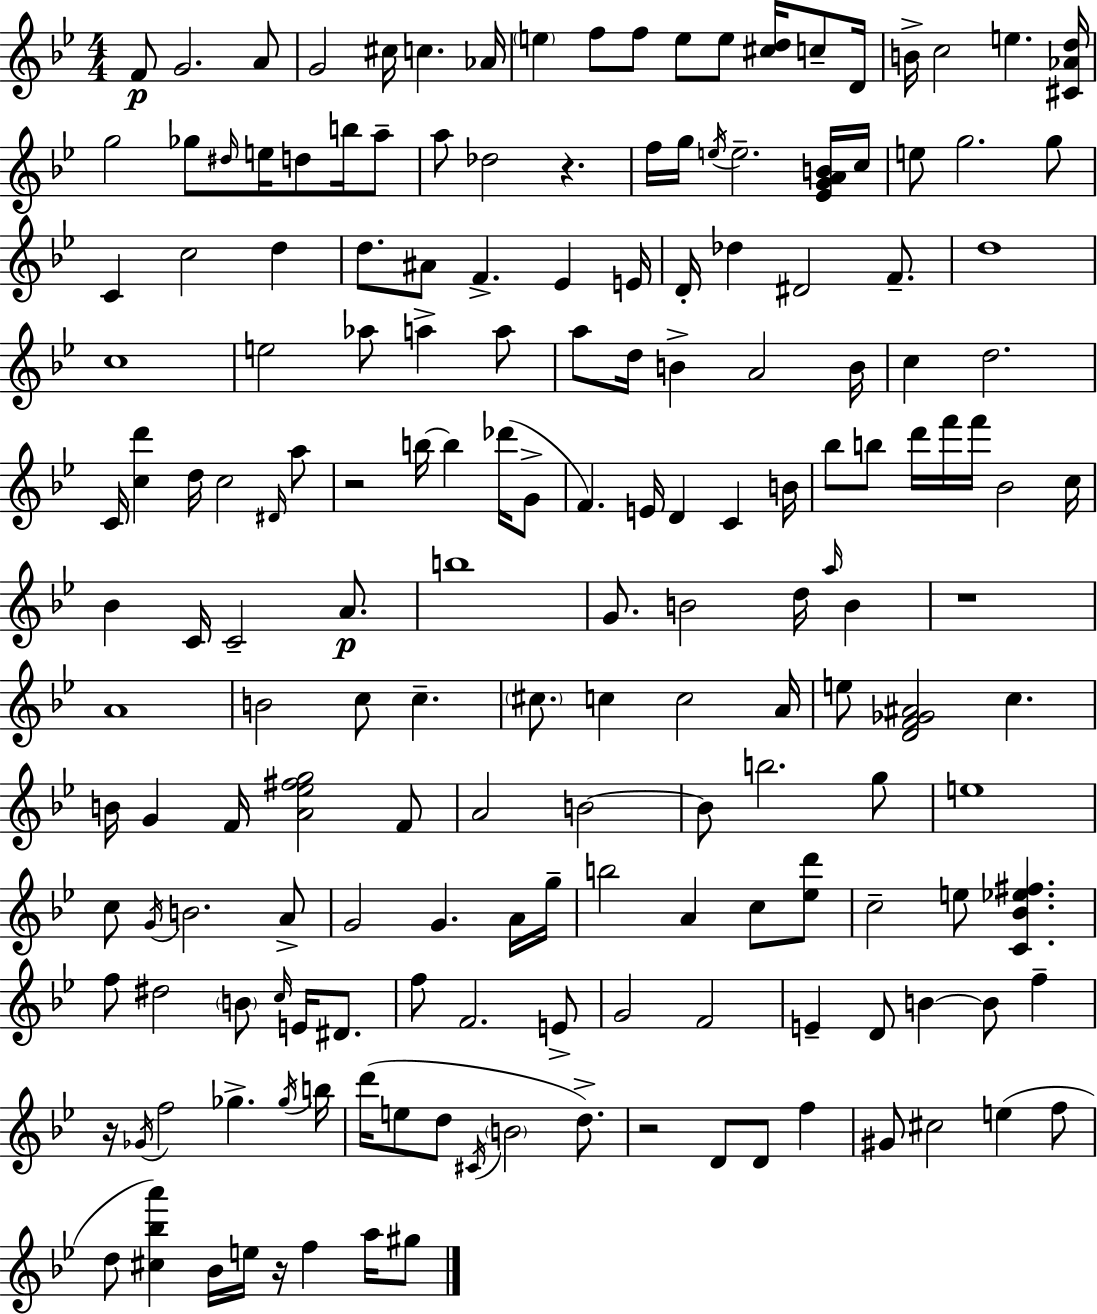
{
  \clef treble
  \numericTimeSignature
  \time 4/4
  \key bes \major
  f'8\p g'2. a'8 | g'2 cis''16 c''4. aes'16 | \parenthesize e''4 f''8 f''8 e''8 e''8 <cis'' d''>16 c''8-- d'16 | b'16-> c''2 e''4. <cis' aes' d''>16 | \break g''2 ges''8 \grace { dis''16 } e''16 d''8 b''16 a''8-- | a''8 des''2 r4. | f''16 g''16 \acciaccatura { e''16 } e''2.-- <ees' g' a' b'>16 c''16 | e''8 g''2. g''8 | \break c'4 c''2 d''4 | d''8. ais'8 f'4.-> ees'4 e'16 | d'16-. des''4 dis'2 f'8.-- | d''1 | \break c''1 | e''2 aes''8 a''4-> a''8 | a''8 d''16 b'4-> a'2 b'16 | c''4 d''2. | \break c'16 <c'' d'''>4 d''16 c''2 \grace { dis'16 } a''8 | r2 b''16~ b''4 des'''16( g'8-> | f'4.) e'16 d'4 c'4 b'16 | bes''8 b''8 d'''16 f'''16 f'''16 bes'2 c''16 | \break bes'4 c'16 c'2-- a'8.\p | b''1 | g'8. b'2 d''16 \grace { a''16 } b'4 | r1 | \break a'1 | b'2 c''8 c''4.-- | \parenthesize cis''8. c''4 c''2 a'16 | e''8 <d' f' ges' ais'>2 c''4. | \break b'16 g'4 f'16 <a' ees'' fis'' g''>2 f'8 | a'2 b'2~ | b'8 b''2. g''8 | e''1 | \break c''8 \acciaccatura { g'16 } b'2. a'8-> | g'2 g'4. a'16 g''16-- | b''2 a'4 c''8 <ees'' d'''>8 | c''2-- e''8 <c' bes' ees'' fis''>4. | \break f''8 dis''2 \parenthesize b'8 \grace { c''16 } e'16 dis'8. | f''8 f'2. e'8-> | g'2 f'2 | e'4-- d'8 b'4~ b'8 f''4-- | \break r16 \acciaccatura { ges'16 } f''2 ges''4.-> \acciaccatura { ges''16 } b''16 | d'''16( e''8 d''8 \acciaccatura { cis'16 } \parenthesize b'2 d''8.->) | r2 d'8 d'8 f''4 | gis'8 cis''2 e''4( f''8 | \break d''8 <cis'' bes'' a'''>4) bes'16 e''16 r16 f''4 a''16 gis''8 | \bar "|."
}